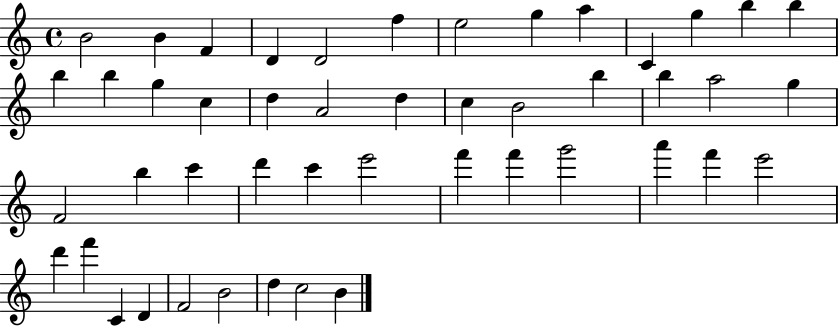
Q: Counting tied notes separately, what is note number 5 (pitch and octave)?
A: D4